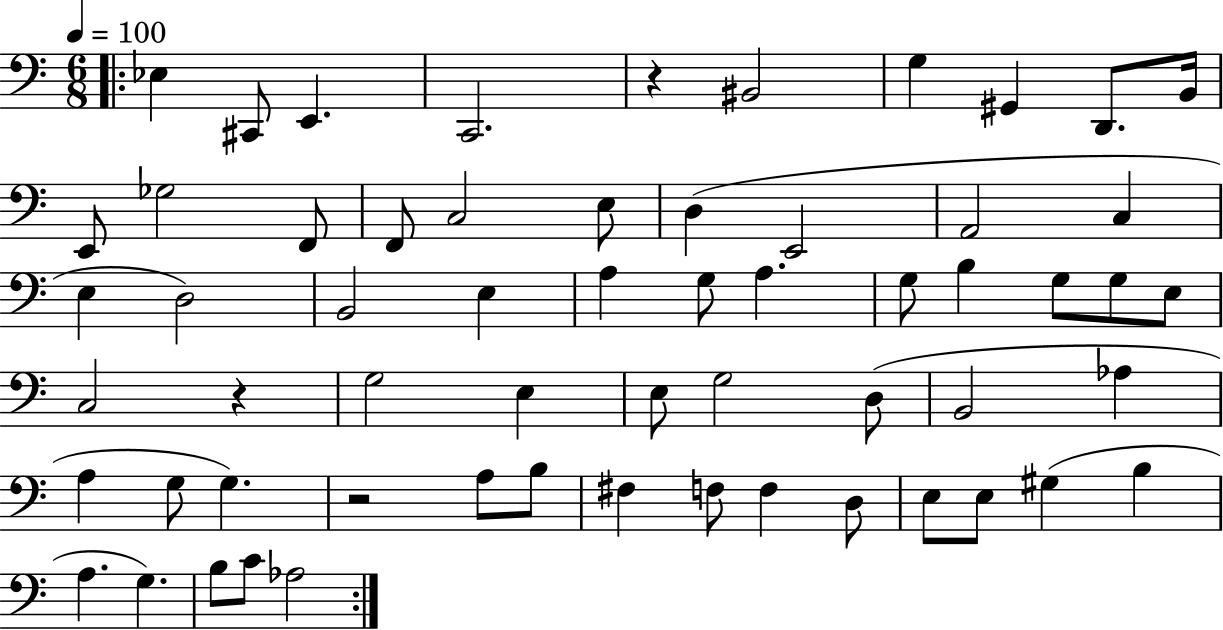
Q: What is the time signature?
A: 6/8